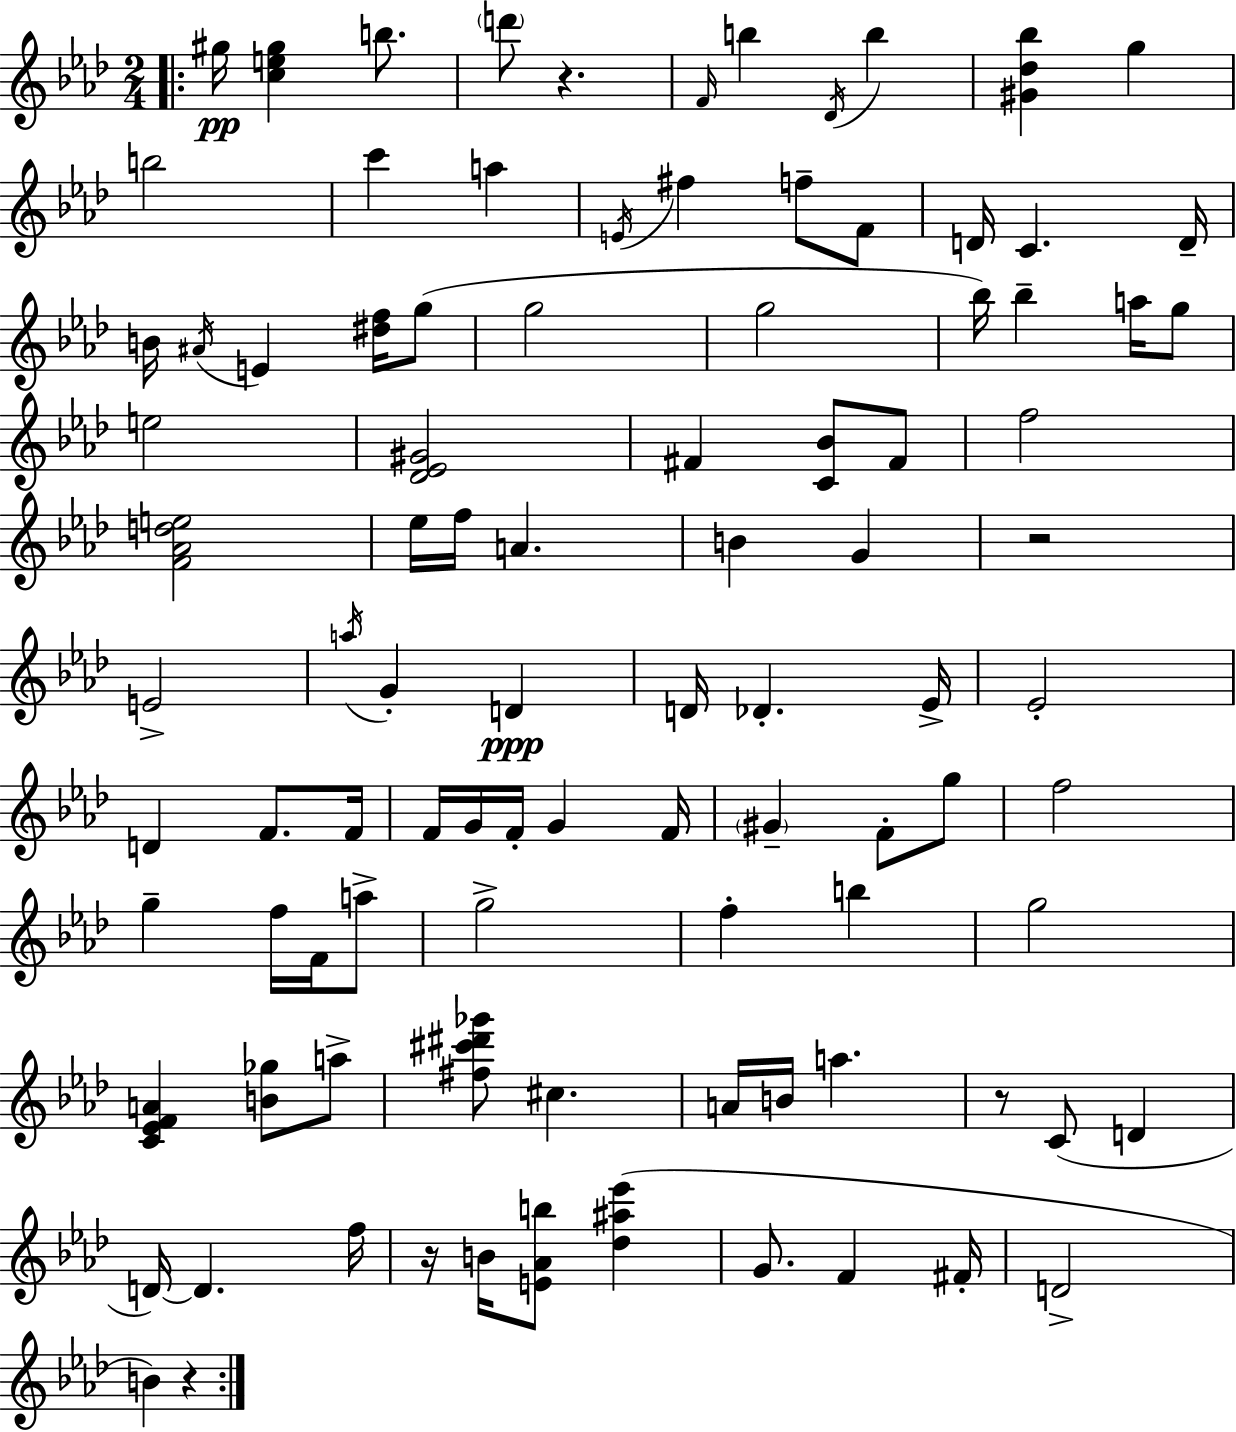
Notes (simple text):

G#5/s [C5,E5,G#5]/q B5/e. D6/e R/q. {F4/s} B5/q {Db4/s} B5/q [G#4,Db5,Bb5]/q G5/q B5/h C6/q A5/q {E4/s} F#5/q F5/e F4/e D4/s C4/q. D4/s B4/s {A#4/s} E4/q [D#5,F5]/s G5/e G5/h G5/h Bb5/s Bb5/q A5/s G5/e E5/h [Db4,Eb4,G#4]/h F#4/q [C4,Bb4]/e F#4/e F5/h [F4,Ab4,D5,E5]/h Eb5/s F5/s A4/q. B4/q G4/q R/h E4/h {A5/s} G4/q D4/q D4/s Db4/q. Eb4/s Eb4/h D4/q F4/e. F4/s F4/s G4/s F4/s G4/q F4/s G#4/q F4/e G5/e F5/h G5/q F5/s F4/s A5/e G5/h F5/q B5/q G5/h [C4,Eb4,F4,A4]/q [B4,Gb5]/e A5/e [F#5,C#6,D#6,Gb6]/e C#5/q. A4/s B4/s A5/q. R/e C4/e D4/q D4/s D4/q. F5/s R/s B4/s [E4,Ab4,B5]/e [Db5,A#5,Eb6]/q G4/e. F4/q F#4/s D4/h B4/q R/q